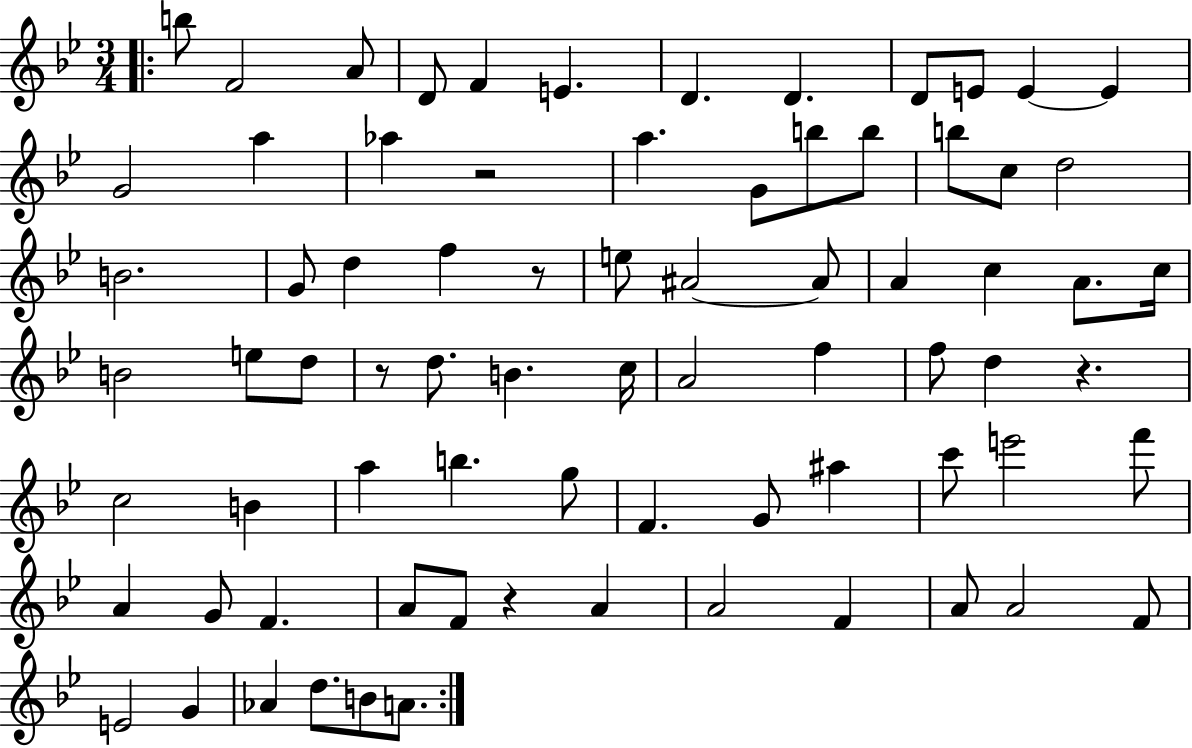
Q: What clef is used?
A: treble